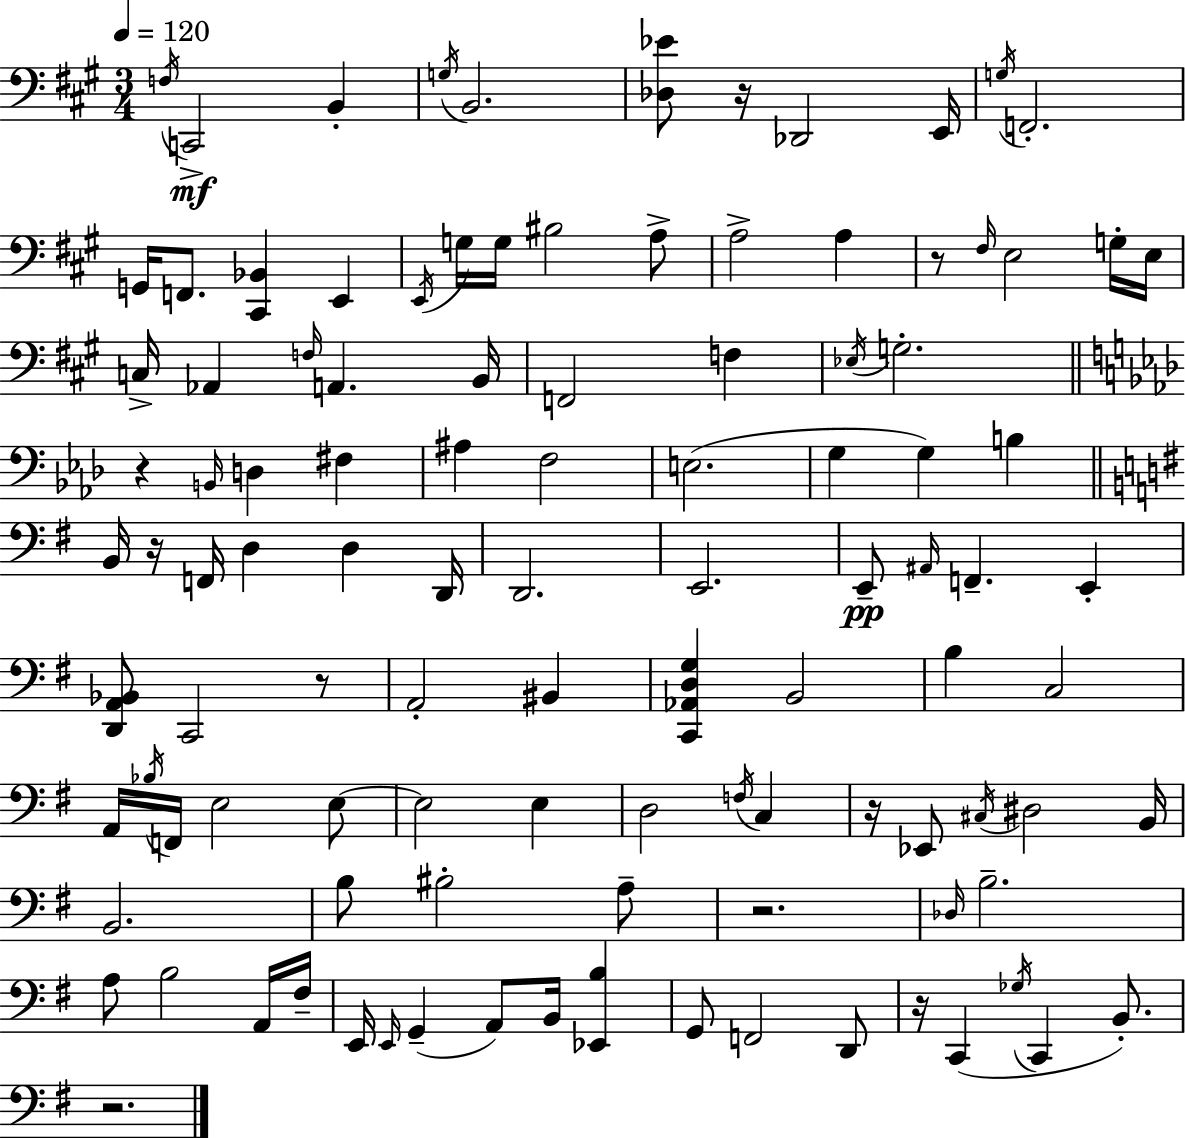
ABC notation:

X:1
T:
M:3/4
L:1/8
Q:1/4=120
K:A clef=bass
{/=F,/2} !mf!!accent!=C,,4 .B,,2 | {/=G,/2} B,,6 | [_D,_E] z/2 _D,,4 =E,,/2 | {/=G,/2} .=F,,6 |
=G,,/2 =F,,3/2 [C,,_B,,]2 E,,2 | {/E,,/2} =G,/2 =G,/2 ^B,4 !accent!A, | !accent!A,4 A,2 | z {F,/2} E,4 .=G,/2 E,/2 |
!accent!=C,/2 _A,,2 {=F,/2} =A,,3 B,,/2 | =F,,4 =F,2 | {/_E,/2} .=G,6 ||
K:Fm clef=bass
z2 {=B,,/2} =D,2 ^F,2 | ^A,2 F,4 | (=E,6 | G,2 G,2) =B,2 ||
K:G clef=bass
B,,/2 z/2 =F,,/2 D,2 D,2 D,,/2 | D,,6 | E,,6 | !pp!!tenuto!E,, {^A,,/2} !tenuto!=F,,3 .E,,2 |
[D,,A,,_B,,] C,,4 z | .A,,4 ^B,,2 | [C,,_A,,D,G,]2 B,,4 | B,2 C,4 |
A,,/2 {/_B,/2} =F,,/2 E,4 E,- | E,4 E,2 | D,4 {/=F,/2} C,2 | z/2 _E,, {/^C,/2} ^D,4 B,,/2 |
B,,6 | B, .^B,4 !tenuto!A, | z6 | {_D,/2} !tenuto!B,6 |
A, B,4 A,,/2 !tenuto!F,/2 | E,,/2 {E,,/2} (!tenuto!G,,2 A,,) B,,/2 [_E,,B,]2 | G,, =F,,4 D,, | z/2 (C,,2 {/_G,/2} C,,2 .B,,3/2) |
z6 |]